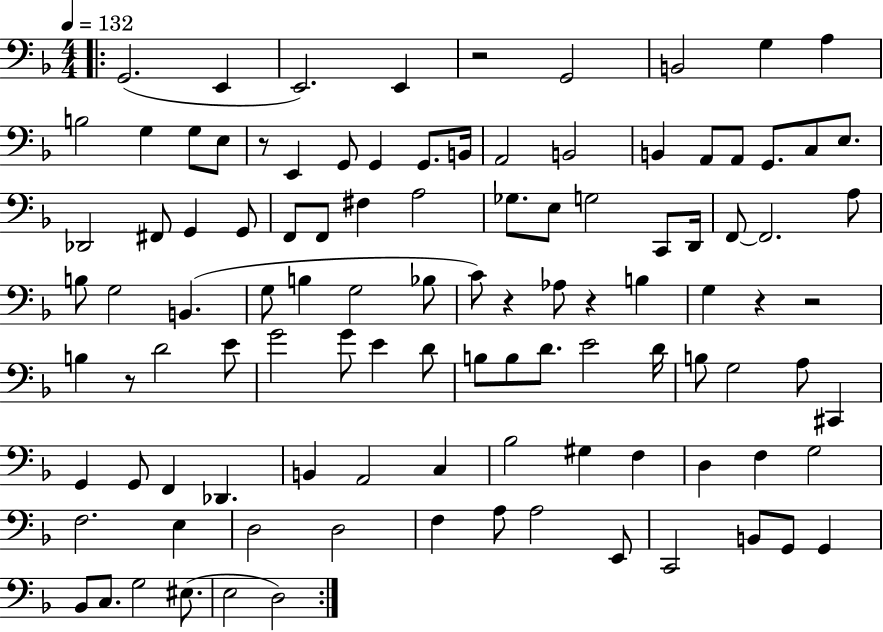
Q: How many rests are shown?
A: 7